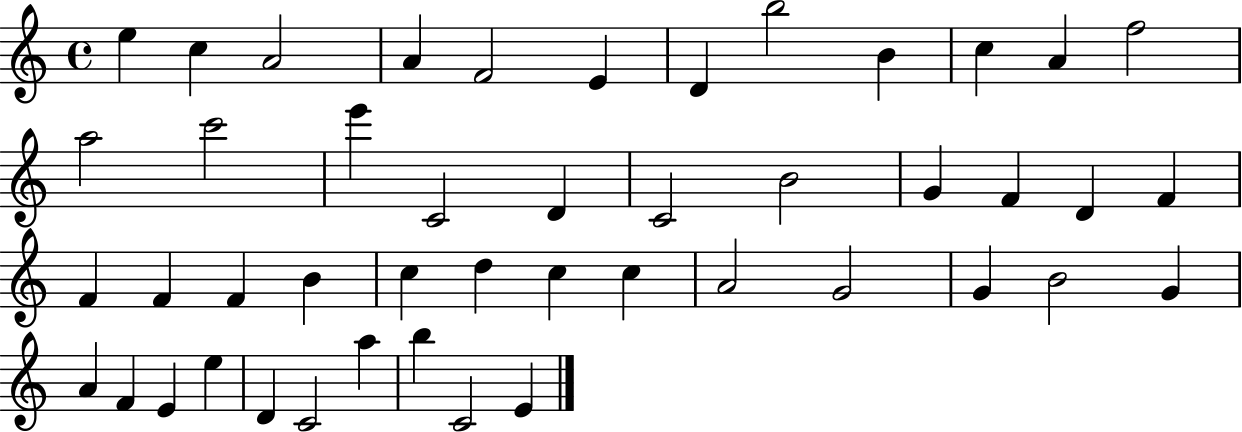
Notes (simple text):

E5/q C5/q A4/h A4/q F4/h E4/q D4/q B5/h B4/q C5/q A4/q F5/h A5/h C6/h E6/q C4/h D4/q C4/h B4/h G4/q F4/q D4/q F4/q F4/q F4/q F4/q B4/q C5/q D5/q C5/q C5/q A4/h G4/h G4/q B4/h G4/q A4/q F4/q E4/q E5/q D4/q C4/h A5/q B5/q C4/h E4/q